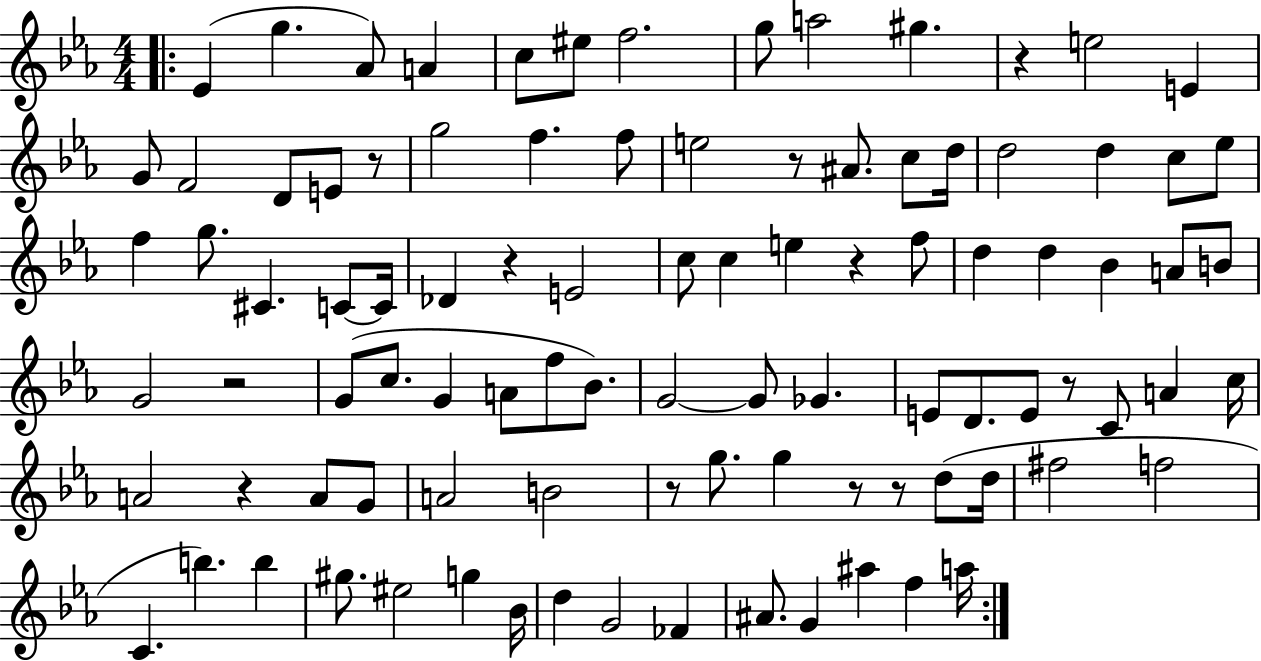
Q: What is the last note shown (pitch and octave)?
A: A5